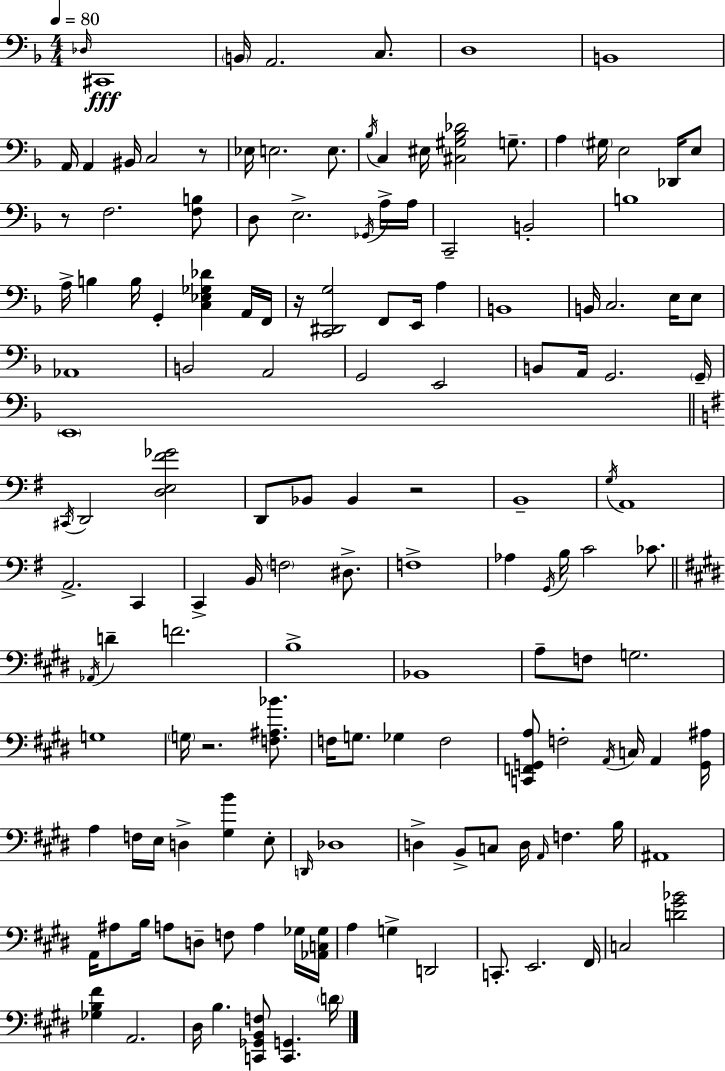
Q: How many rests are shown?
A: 5